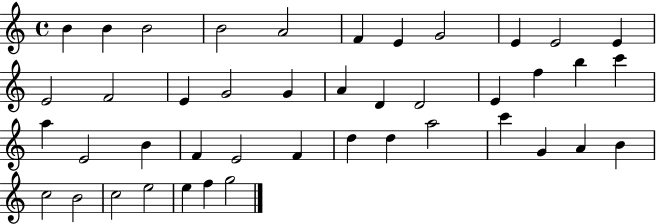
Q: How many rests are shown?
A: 0